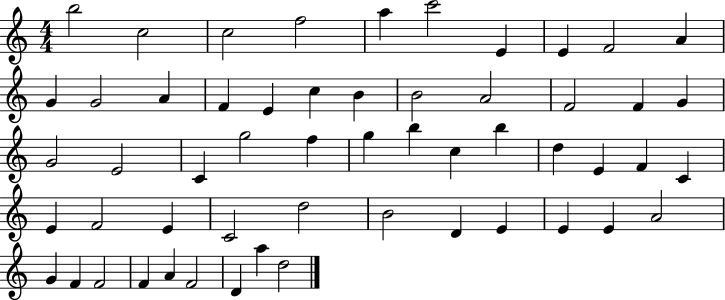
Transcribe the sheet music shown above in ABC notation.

X:1
T:
M:4/4
L:1/8
K:C
b4 c4 | c4 f4 | a2 c'4 E2 | E2 F4 A2 |
G2 G4 A2 | F2 E2 c2 B2 | B4 A4 | F4 F2 G2 |
G4 E4 | C2 g4 f2 | g2 b2 c2 b2 | d2 E2 F2 C2 |
E2 F4 E2 | C4 d4 | B4 D2 E2 | E2 E2 A4 |
G2 F2 F4 | F2 A2 F4 | D2 a2 d4 |]